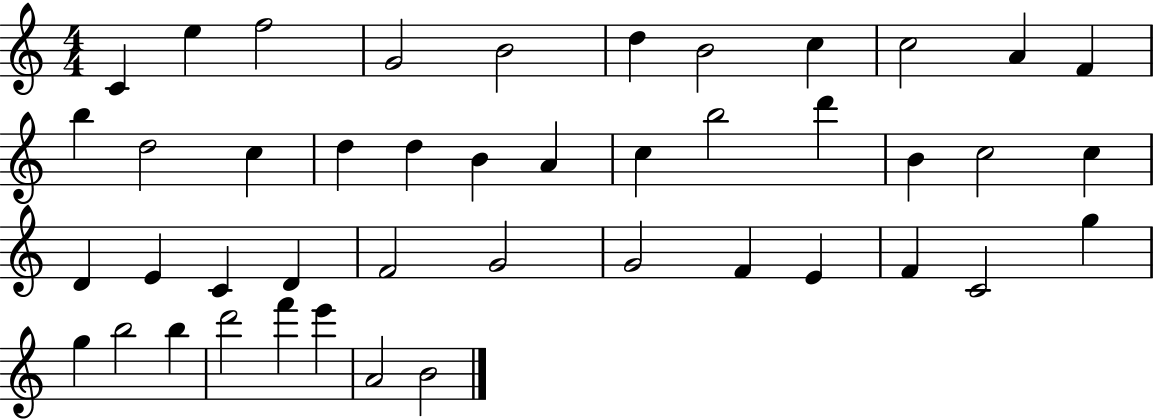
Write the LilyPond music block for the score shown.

{
  \clef treble
  \numericTimeSignature
  \time 4/4
  \key c \major
  c'4 e''4 f''2 | g'2 b'2 | d''4 b'2 c''4 | c''2 a'4 f'4 | \break b''4 d''2 c''4 | d''4 d''4 b'4 a'4 | c''4 b''2 d'''4 | b'4 c''2 c''4 | \break d'4 e'4 c'4 d'4 | f'2 g'2 | g'2 f'4 e'4 | f'4 c'2 g''4 | \break g''4 b''2 b''4 | d'''2 f'''4 e'''4 | a'2 b'2 | \bar "|."
}